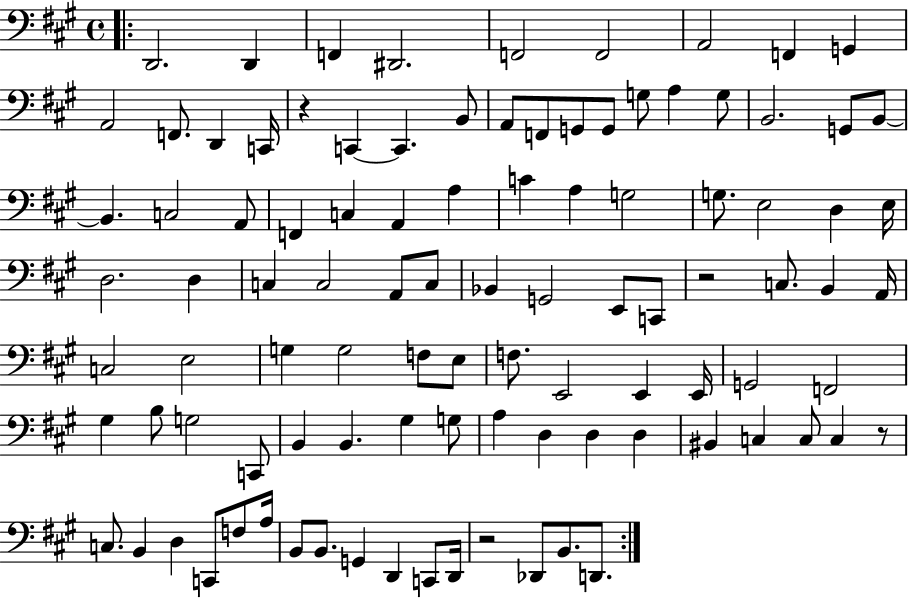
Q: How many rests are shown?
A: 4